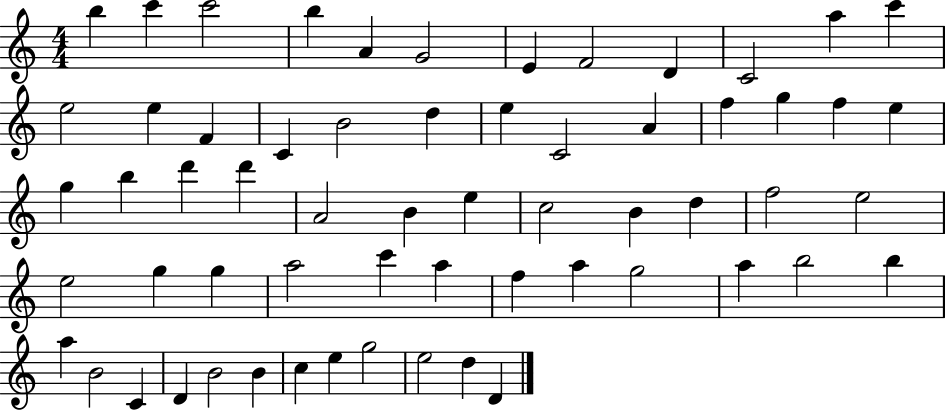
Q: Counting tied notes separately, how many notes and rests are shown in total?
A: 61